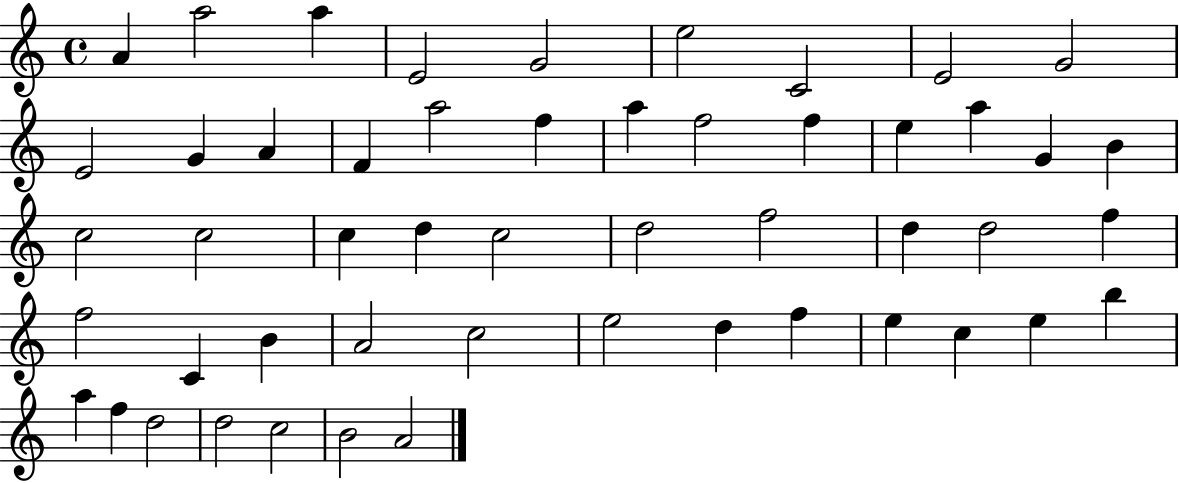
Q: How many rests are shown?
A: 0